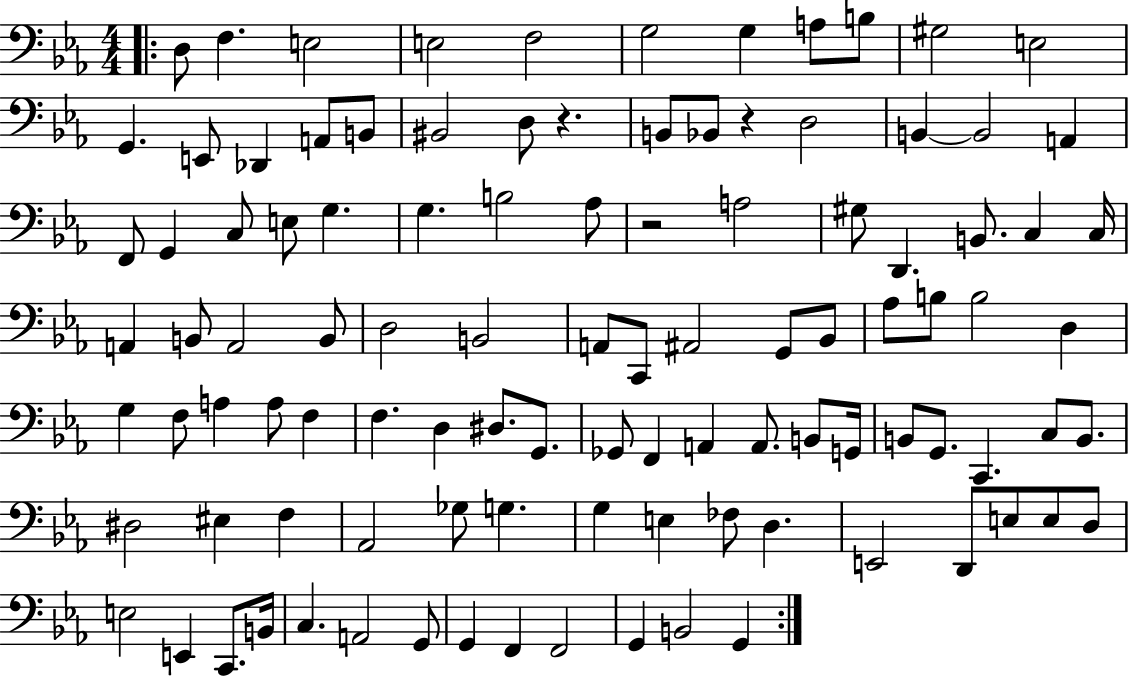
X:1
T:
M:4/4
L:1/8
K:Eb clef=bass
|: D, F,3 =E,4 | =E,4 F,4 | G,4 G,2 =A, =B, | ^G,4 =E,4 |
G,,3 =E,, _D,,2 =A,, =B,, | ^B,,4 D, z3 | =B,, _B,, z2 D,4 | =B,,2- =B,,4 =A,,2 |
F,, G,,2 C, =E, G,3 | G,3 =B,4 A, | z4 =A,4 | ^G, D,,3 =B,,3/2 C,2 C,/2 |
=A,,2 =B,, =A,,4 =B,, | D,4 =B,,4 | =A,, C,, ^A,,4 G,, B,, | A, =B, =B,4 D,2 |
G,2 F, =A,2 =A, F,2 | F,3 D,2 ^D,3/2 G,,3/2 | _G,, F,,2 =A,,2 =A,,3/2 =B,, =G,,/2 | =B,, G,,3/2 C,,3 C, =B,,3/2 |
^D,4 ^E,2 F,2 | A,,4 _G, =G,3 | G,2 =E,2 _F, D,3 | =E,,4 D,, =E, =E, D, |
=E,4 =E,,2 C,,3/2 =B,,/2 | C,3 =A,,4 G,, | G,,2 F,,2 F,,4 | G,,2 =B,,4 G,,2 :|